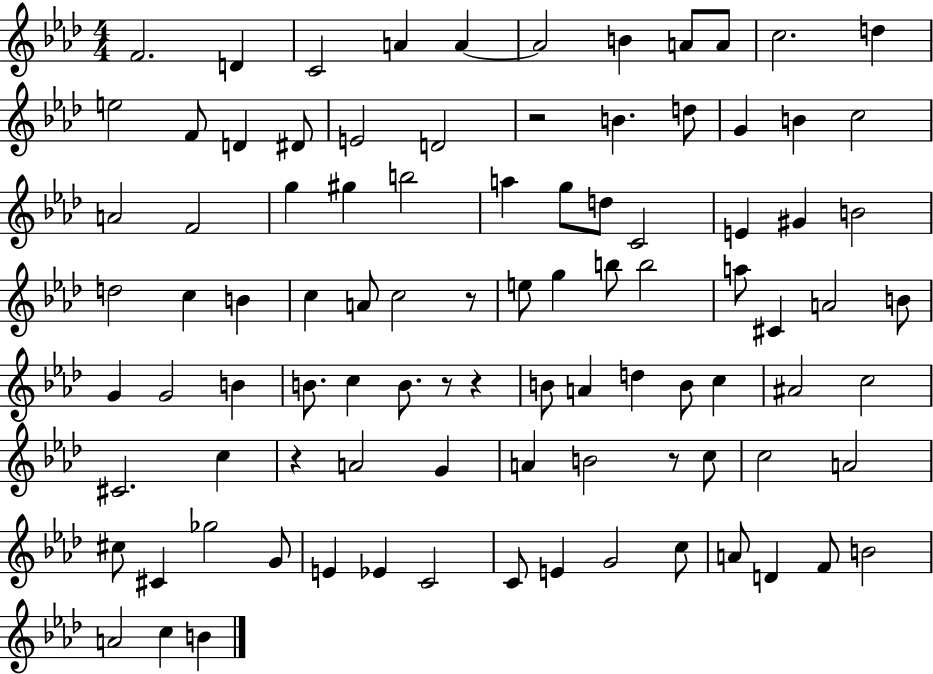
F4/h. D4/q C4/h A4/q A4/q A4/h B4/q A4/e A4/e C5/h. D5/q E5/h F4/e D4/q D#4/e E4/h D4/h R/h B4/q. D5/e G4/q B4/q C5/h A4/h F4/h G5/q G#5/q B5/h A5/q G5/e D5/e C4/h E4/q G#4/q B4/h D5/h C5/q B4/q C5/q A4/e C5/h R/e E5/e G5/q B5/e B5/h A5/e C#4/q A4/h B4/e G4/q G4/h B4/q B4/e. C5/q B4/e. R/e R/q B4/e A4/q D5/q B4/e C5/q A#4/h C5/h C#4/h. C5/q R/q A4/h G4/q A4/q B4/h R/e C5/e C5/h A4/h C#5/e C#4/q Gb5/h G4/e E4/q Eb4/q C4/h C4/e E4/q G4/h C5/e A4/e D4/q F4/e B4/h A4/h C5/q B4/q